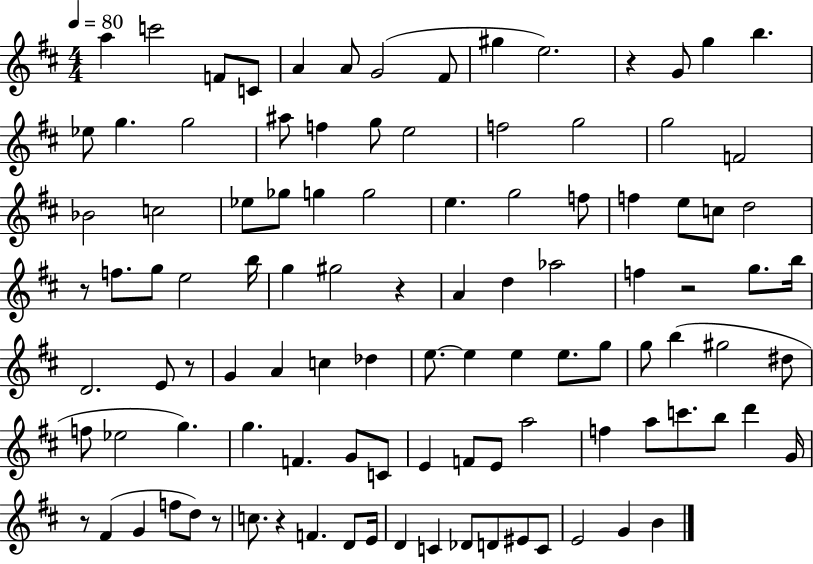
X:1
T:
M:4/4
L:1/8
Q:1/4=80
K:D
a2 =c'4 =F =C | A2 A (G4 F | ^g2 e6) | z2 G g2 b3 |
_e g3 g4 | ^a =f2 g e4 | =f4 g4 | g4 =F4 |
_B4 =c4 | _e _g =g2 =g4 | e3 g4 =f | =f2 e =c d4 |
z =f3/2 g e4 b/2 | g2 ^g4 z2 | A2 d2 _a4 | =f2 z4 g3/2 b/2 |
D6 E z | G2 A2 =c2 _d2 | e3/2- e2 e2 e3/2 g | g (b2 ^g4 ^d |
=f _e4 g3) | g3 =F3 G =C | E2 =F E a4 | =f2 a =c'3/2 b d'2 G/2 |
z (F2 G2 =f d) z | =c3/2 z2 =F3 D E/2 | D2 =C2 _D =D ^E =C | E4 G2 B2 |]